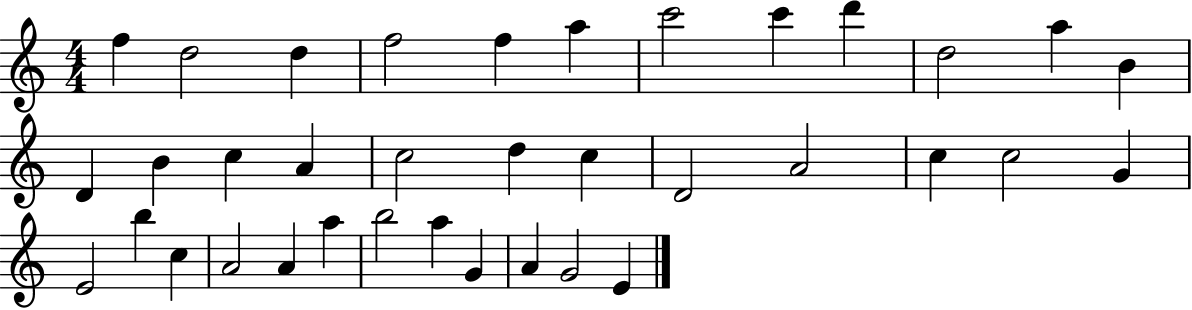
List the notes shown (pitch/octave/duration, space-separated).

F5/q D5/h D5/q F5/h F5/q A5/q C6/h C6/q D6/q D5/h A5/q B4/q D4/q B4/q C5/q A4/q C5/h D5/q C5/q D4/h A4/h C5/q C5/h G4/q E4/h B5/q C5/q A4/h A4/q A5/q B5/h A5/q G4/q A4/q G4/h E4/q